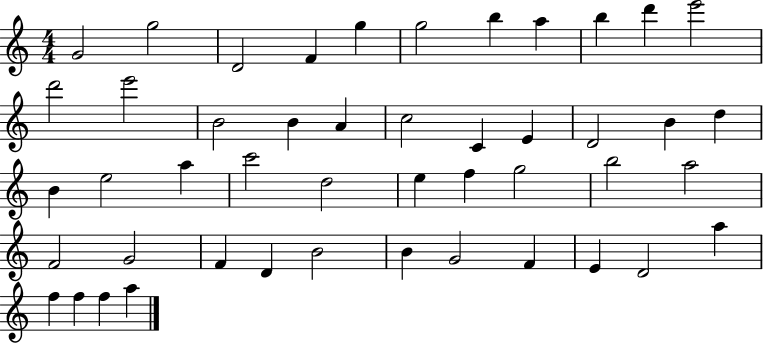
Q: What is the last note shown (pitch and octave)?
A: A5